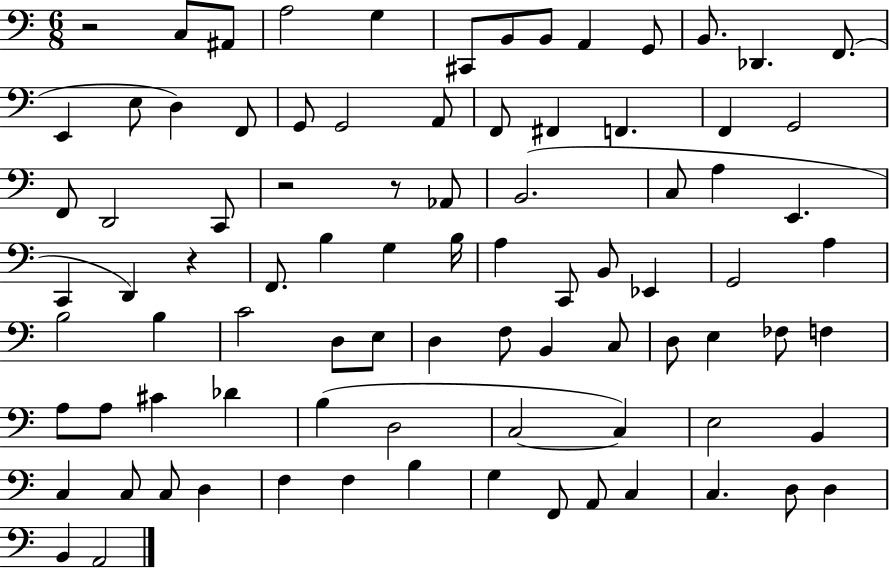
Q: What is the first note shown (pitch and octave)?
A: C3